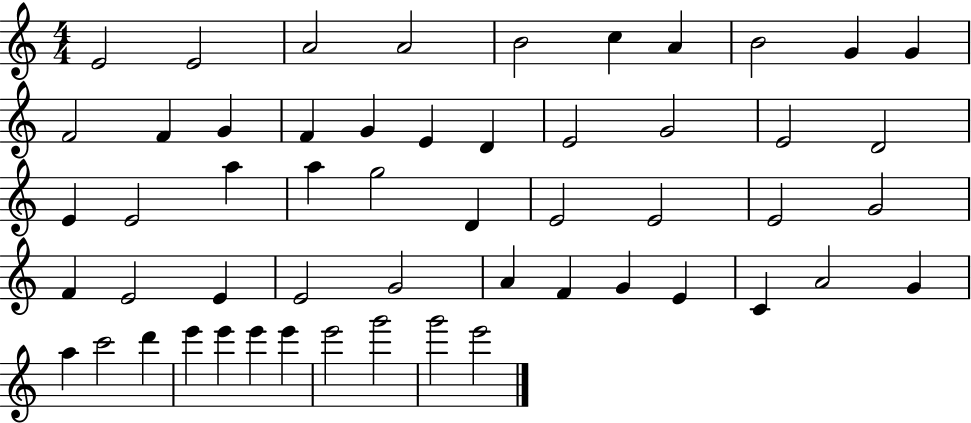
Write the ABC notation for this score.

X:1
T:
M:4/4
L:1/8
K:C
E4 E4 | A4 A4 | B4 c2 A2 | B4 G2 G2 |
F4 F2 G2 | F2 G2 E2 D2 | E4 G4 | E4 D4 |
E2 E4 a2 | a2 g4 D2 | E4 E4 | E4 G4 |
F2 E4 E2 | E4 G4 | A2 F2 G2 E2 | C2 A4 G2 |
a2 c'4 d'2 | e'2 e'2 e'2 e'2 | e'4 g'4 | g'4 e'4 |]